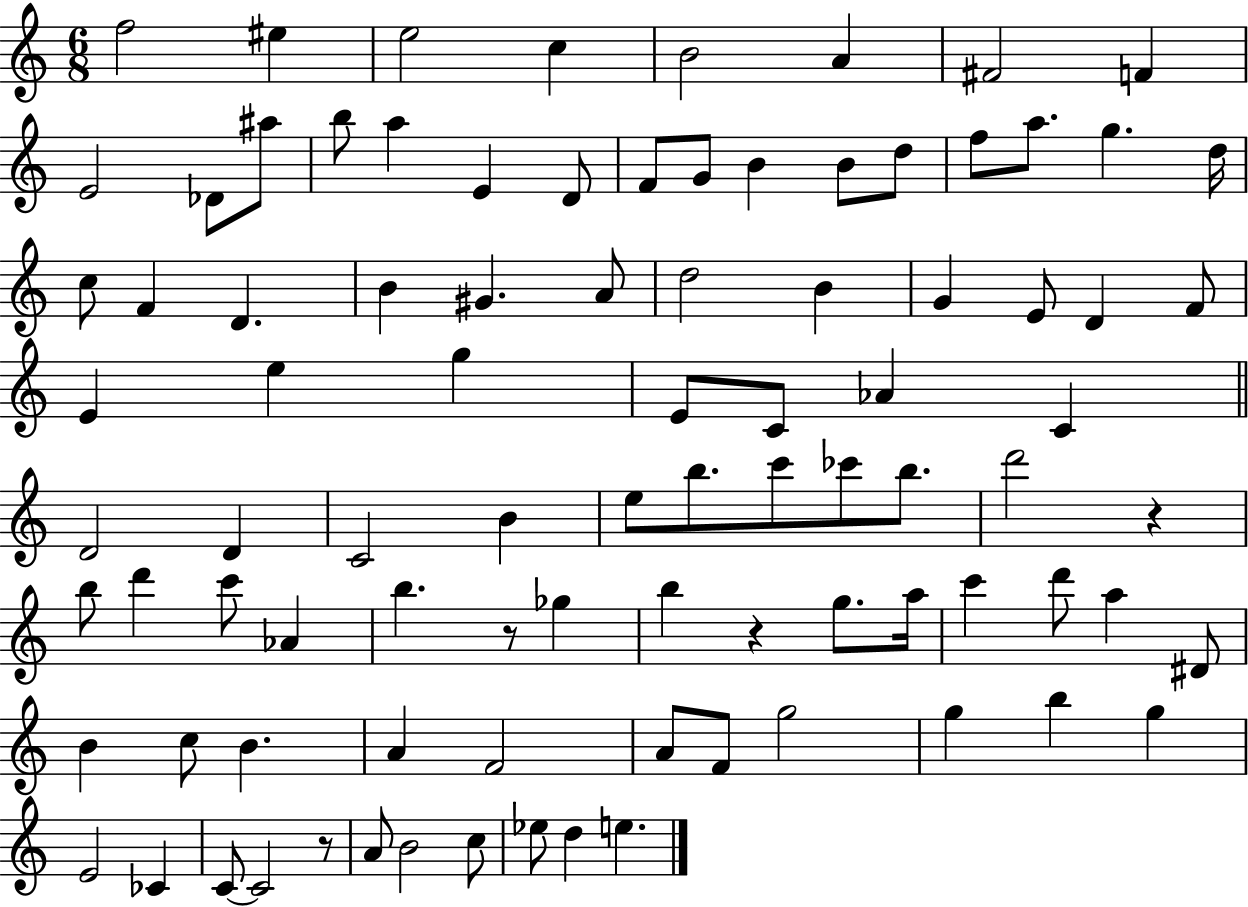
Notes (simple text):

F5/h E#5/q E5/h C5/q B4/h A4/q F#4/h F4/q E4/h Db4/e A#5/e B5/e A5/q E4/q D4/e F4/e G4/e B4/q B4/e D5/e F5/e A5/e. G5/q. D5/s C5/e F4/q D4/q. B4/q G#4/q. A4/e D5/h B4/q G4/q E4/e D4/q F4/e E4/q E5/q G5/q E4/e C4/e Ab4/q C4/q D4/h D4/q C4/h B4/q E5/e B5/e. C6/e Cb6/e B5/e. D6/h R/q B5/e D6/q C6/e Ab4/q B5/q. R/e Gb5/q B5/q R/q G5/e. A5/s C6/q D6/e A5/q D#4/e B4/q C5/e B4/q. A4/q F4/h A4/e F4/e G5/h G5/q B5/q G5/q E4/h Cb4/q C4/e C4/h R/e A4/e B4/h C5/e Eb5/e D5/q E5/q.